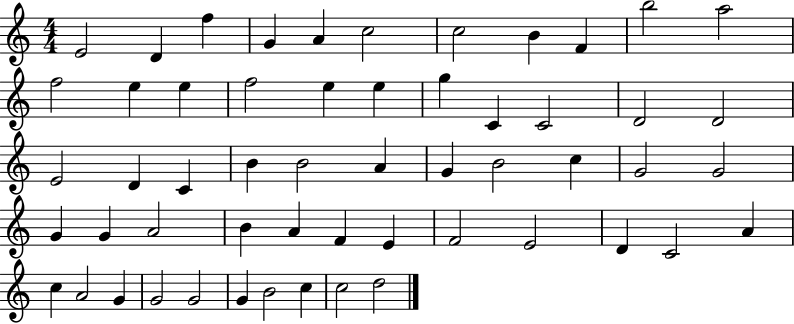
E4/h D4/q F5/q G4/q A4/q C5/h C5/h B4/q F4/q B5/h A5/h F5/h E5/q E5/q F5/h E5/q E5/q G5/q C4/q C4/h D4/h D4/h E4/h D4/q C4/q B4/q B4/h A4/q G4/q B4/h C5/q G4/h G4/h G4/q G4/q A4/h B4/q A4/q F4/q E4/q F4/h E4/h D4/q C4/h A4/q C5/q A4/h G4/q G4/h G4/h G4/q B4/h C5/q C5/h D5/h